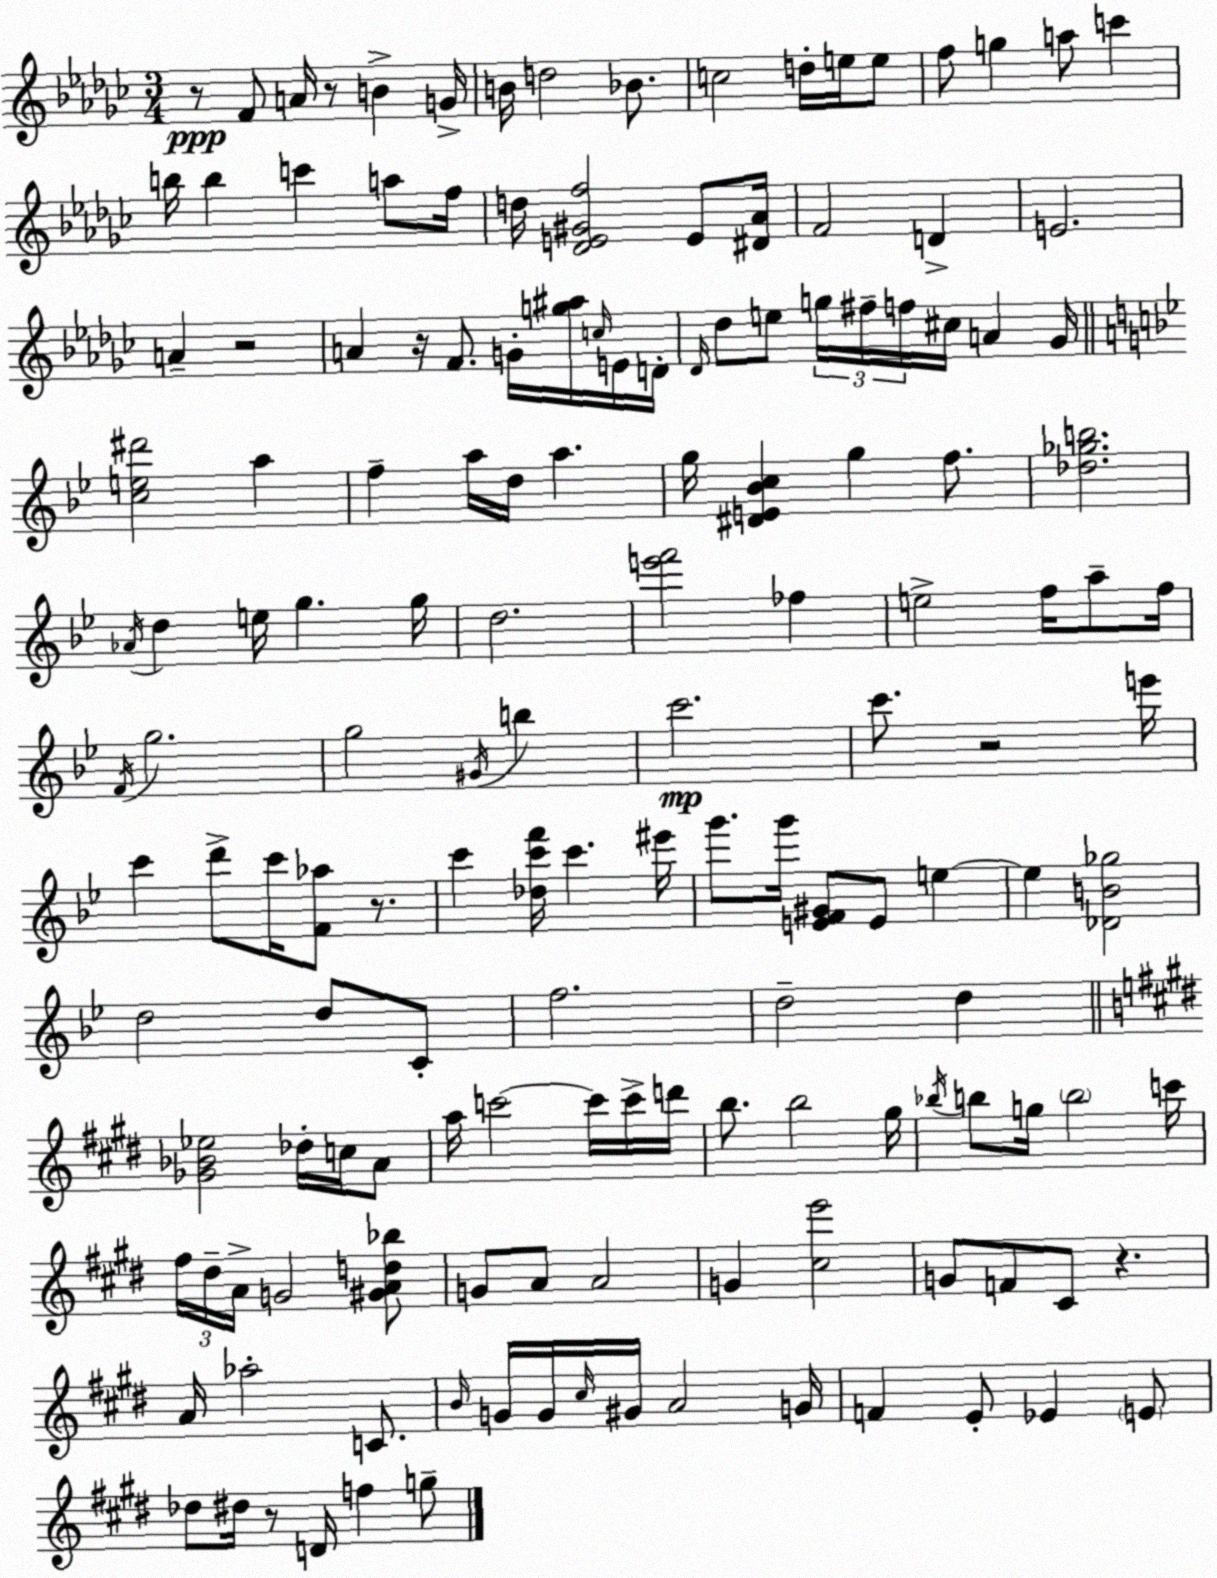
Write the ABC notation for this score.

X:1
T:
M:3/4
L:1/8
K:Ebm
!ppp!z F =A/2 z !accent!=B2 !accent!=G/2 | =B/2 =d4 _B3/2 | =c4 .=d/2 =e/2 =e | f =g2 =a =c'2 |
=b/2 =b2 =c'2 =a f/2 | =d/2 [_D=E^Gf]4 =E [^DA]/2 | F4 !accent!=D2 | =E6 |
!tenuto!=A2 z4 | =A2 z/2 F3/2 .=G/2 [=g^a]/2 {=c/2} =E/2 .=D/2 | {D/2} d =e (3=g/2 !tenuto!^f/2 =f/2 ^c/2 =A2 _G/2 ||
K:Gm
[c=e^d']4 a2 | !tenuto!f2 a/2 d/2 a3 | g/2 [^D=EBc]2 g2 f3/2 | [_d_g=b]6 |
{/_A/2} d2 =e/2 g3 g/2 | d6 | [=e'f']4 _f2 | !accent!=e4 f/2 !tenuto!a f/2 |
{/F/2} g6 | g4 {/^G/2} =b2 | !mp!c'6 | c'3/2 z4 =e'/2 |
c'2 !accent!d' c'/2 [F_a] z3/2 | c'2 [_dc'f']/2 c'3 ^e'/2 | g'3/2 g'/2 [=EF^G] =E =e2- | =e2 [_D=B_g]4 |
d4 d .C | f6 | !tenuto!d4 d2 ||
K:E
[_G_B_e]4 ._d/2 =c/2 A | a/2 =c'4- =c'/2 !accent!=c'/2 =d'/2 | b3/2 b4 g/2 | {/_b/2} =b =g/2 =b4 =c'/2 |
(3f/2 !tenuto!d/2 !accent!A/2 =G4 [^GA=d_b] | =G A A4 | =G2 [ce']4 | =G =F C z3 |
A/2 ._a4 =C3/2 | {B/2} =G/2 =G/2 {c/2} ^G/2 A4 =G/2 | =F2 .E _E2 =E | _d ^d/2 z =D/2 =f2 !tenuto!=g |]